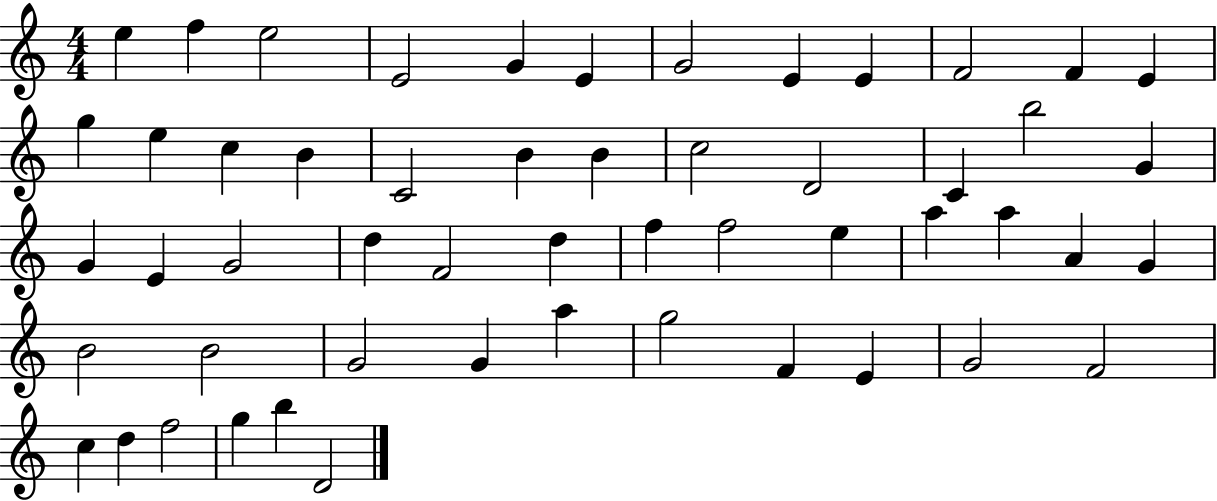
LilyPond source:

{
  \clef treble
  \numericTimeSignature
  \time 4/4
  \key c \major
  e''4 f''4 e''2 | e'2 g'4 e'4 | g'2 e'4 e'4 | f'2 f'4 e'4 | \break g''4 e''4 c''4 b'4 | c'2 b'4 b'4 | c''2 d'2 | c'4 b''2 g'4 | \break g'4 e'4 g'2 | d''4 f'2 d''4 | f''4 f''2 e''4 | a''4 a''4 a'4 g'4 | \break b'2 b'2 | g'2 g'4 a''4 | g''2 f'4 e'4 | g'2 f'2 | \break c''4 d''4 f''2 | g''4 b''4 d'2 | \bar "|."
}